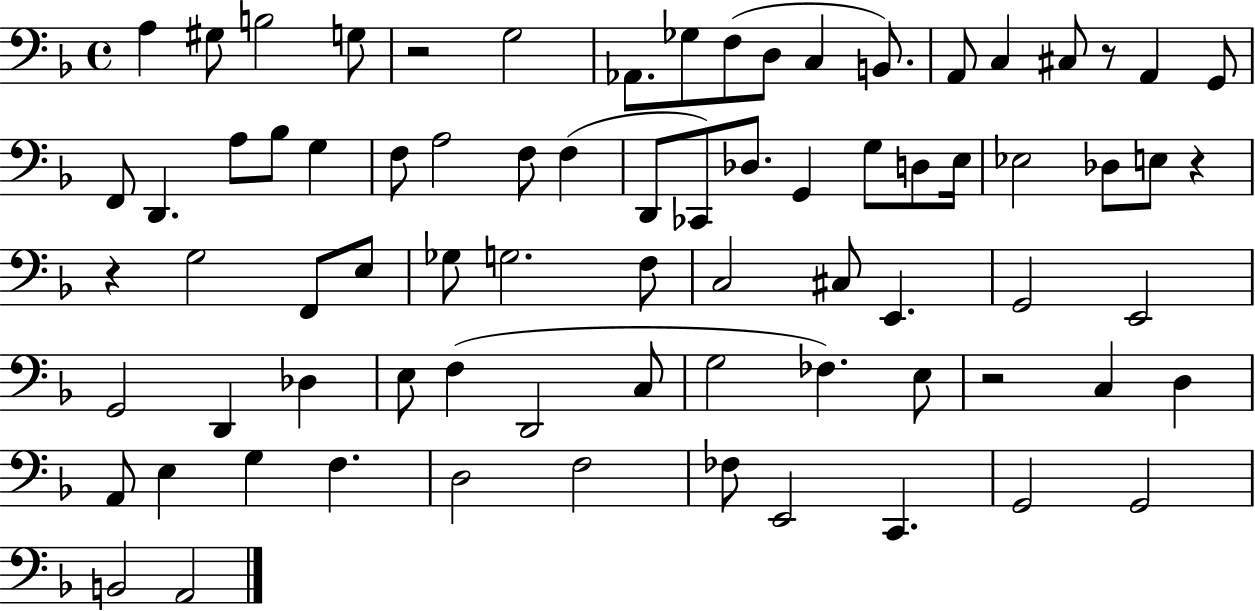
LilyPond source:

{
  \clef bass
  \time 4/4
  \defaultTimeSignature
  \key f \major
  a4 gis8 b2 g8 | r2 g2 | aes,8. ges8 f8( d8 c4 b,8.) | a,8 c4 cis8 r8 a,4 g,8 | \break f,8 d,4. a8 bes8 g4 | f8 a2 f8 f4( | d,8 ces,8) des8. g,4 g8 d8 e16 | ees2 des8 e8 r4 | \break r4 g2 f,8 e8 | ges8 g2. f8 | c2 cis8 e,4. | g,2 e,2 | \break g,2 d,4 des4 | e8 f4( d,2 c8 | g2 fes4.) e8 | r2 c4 d4 | \break a,8 e4 g4 f4. | d2 f2 | fes8 e,2 c,4. | g,2 g,2 | \break b,2 a,2 | \bar "|."
}